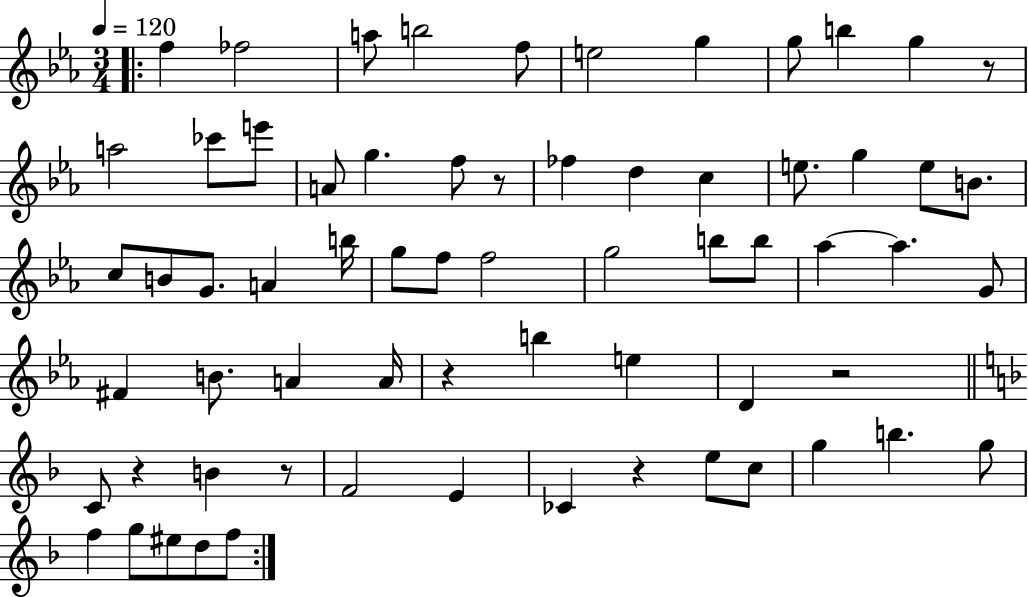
X:1
T:
M:3/4
L:1/8
Q:1/4=120
K:Eb
|: f2 _f4 | =a =b4 f | =e4 g2 | g =b2 g2 z |
=a4 _c' =e' | =A g3 f z | _f2 d2 c2 | =e3/2 g2 =e =B3/2 |
c =B G3/2 =A2 =b/2 | g f f4 | g4 =b =b | a2- a3 G |
^F2 =B3/2 =A2 =A/2 | z2 =b2 =e2 | D2 z4 ||
K:F
C z2 =B2 z | F4 E2 | _C2 z2 e =c | g2 =b3 g |
f2 g ^e d f :|